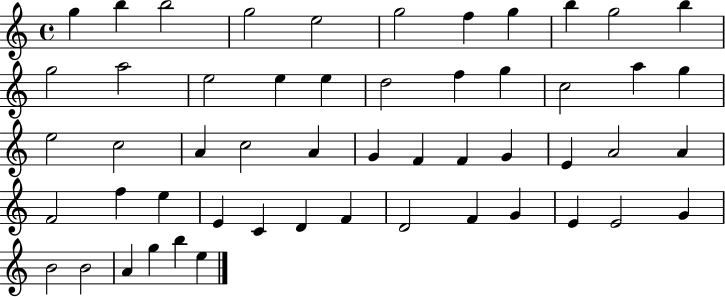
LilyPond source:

{
  \clef treble
  \time 4/4
  \defaultTimeSignature
  \key c \major
  g''4 b''4 b''2 | g''2 e''2 | g''2 f''4 g''4 | b''4 g''2 b''4 | \break g''2 a''2 | e''2 e''4 e''4 | d''2 f''4 g''4 | c''2 a''4 g''4 | \break e''2 c''2 | a'4 c''2 a'4 | g'4 f'4 f'4 g'4 | e'4 a'2 a'4 | \break f'2 f''4 e''4 | e'4 c'4 d'4 f'4 | d'2 f'4 g'4 | e'4 e'2 g'4 | \break b'2 b'2 | a'4 g''4 b''4 e''4 | \bar "|."
}